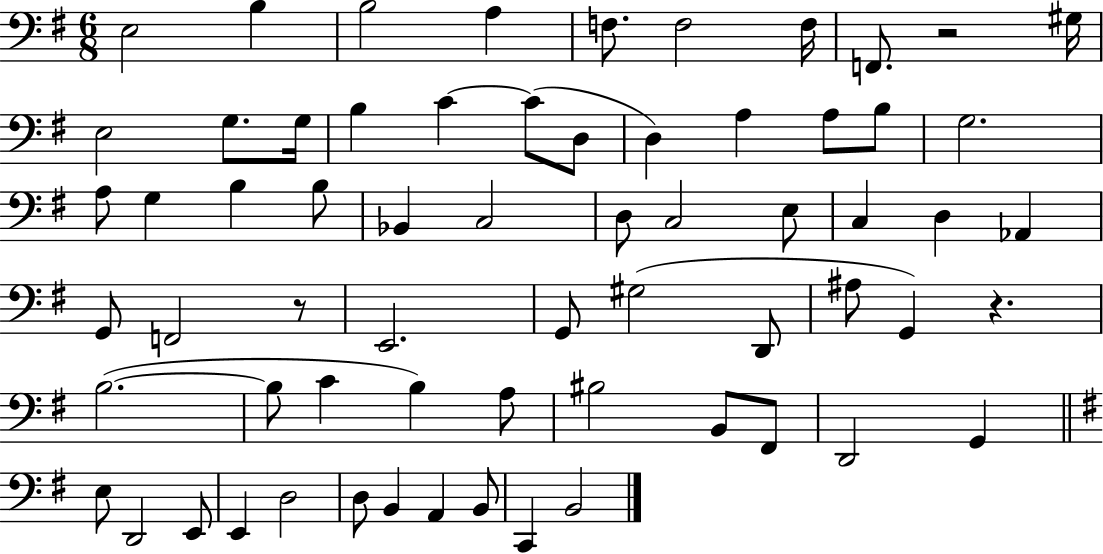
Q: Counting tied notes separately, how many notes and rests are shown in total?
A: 65